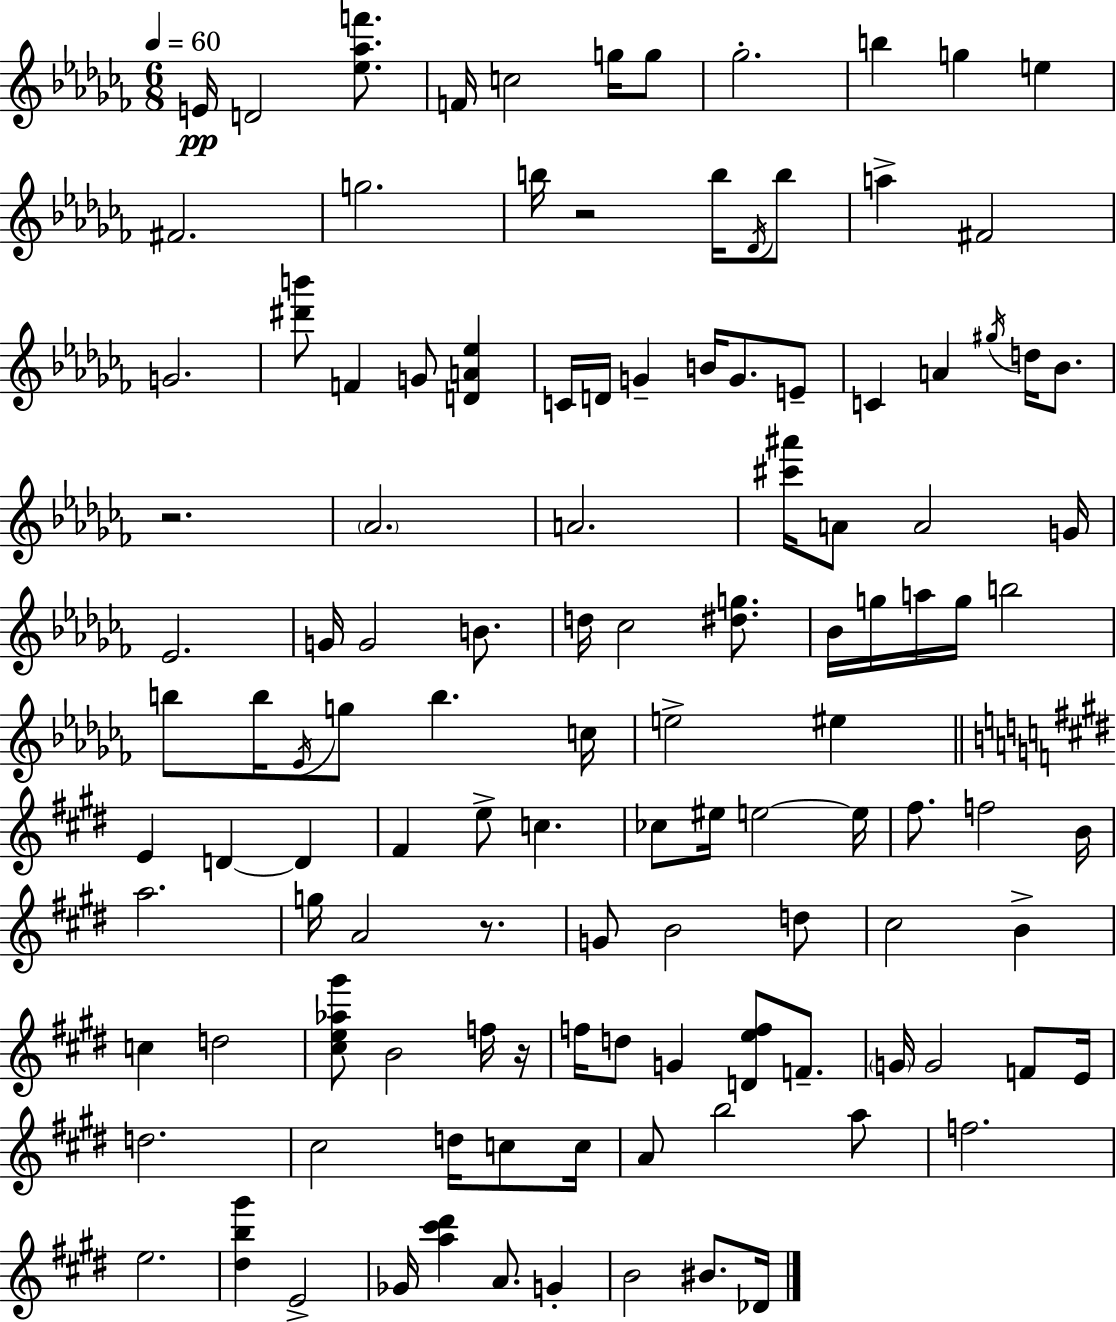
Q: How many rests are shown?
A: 4